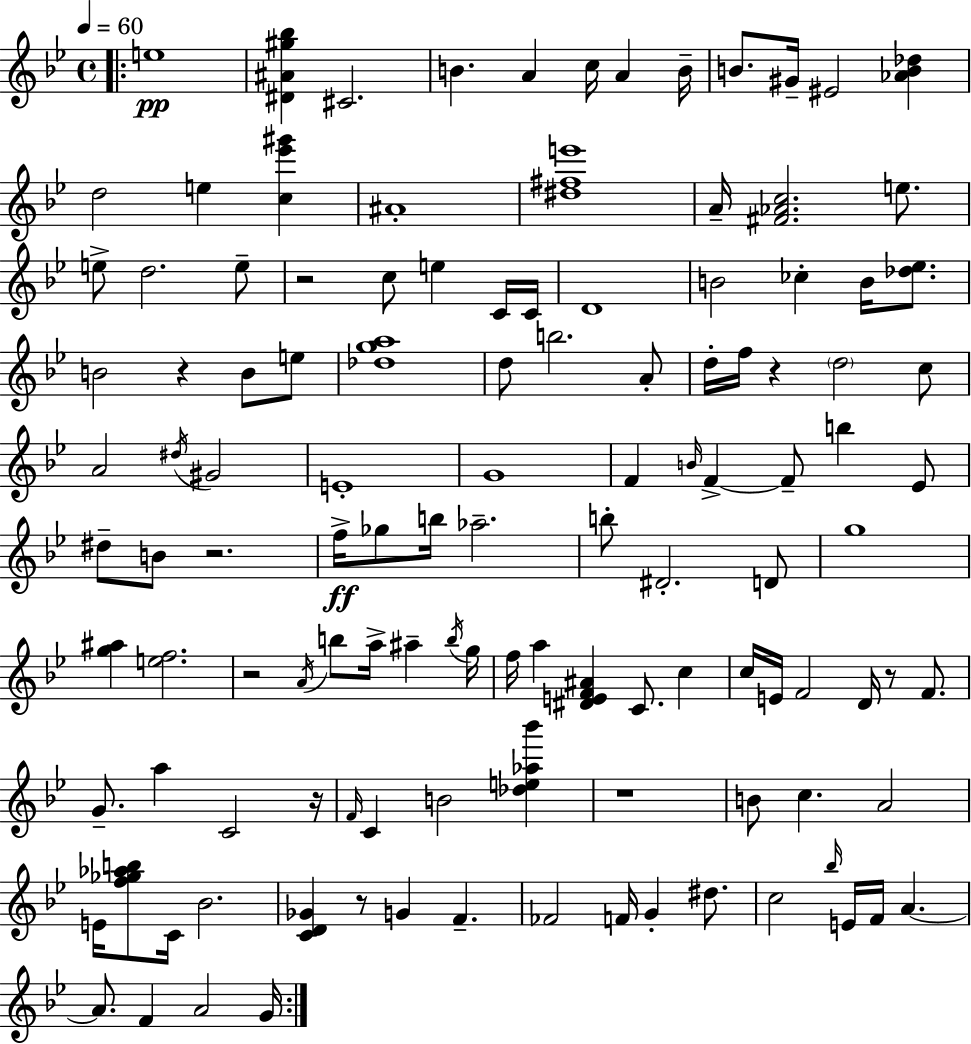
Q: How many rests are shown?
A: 9